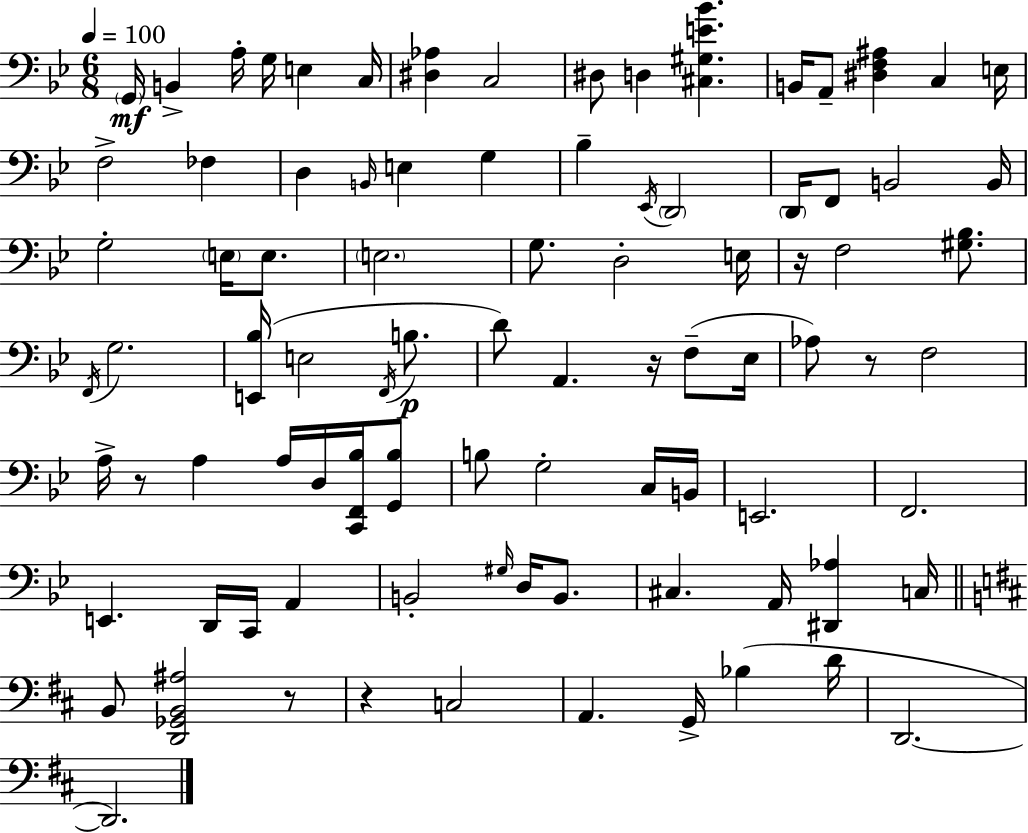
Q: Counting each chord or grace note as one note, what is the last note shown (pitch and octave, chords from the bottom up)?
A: D2